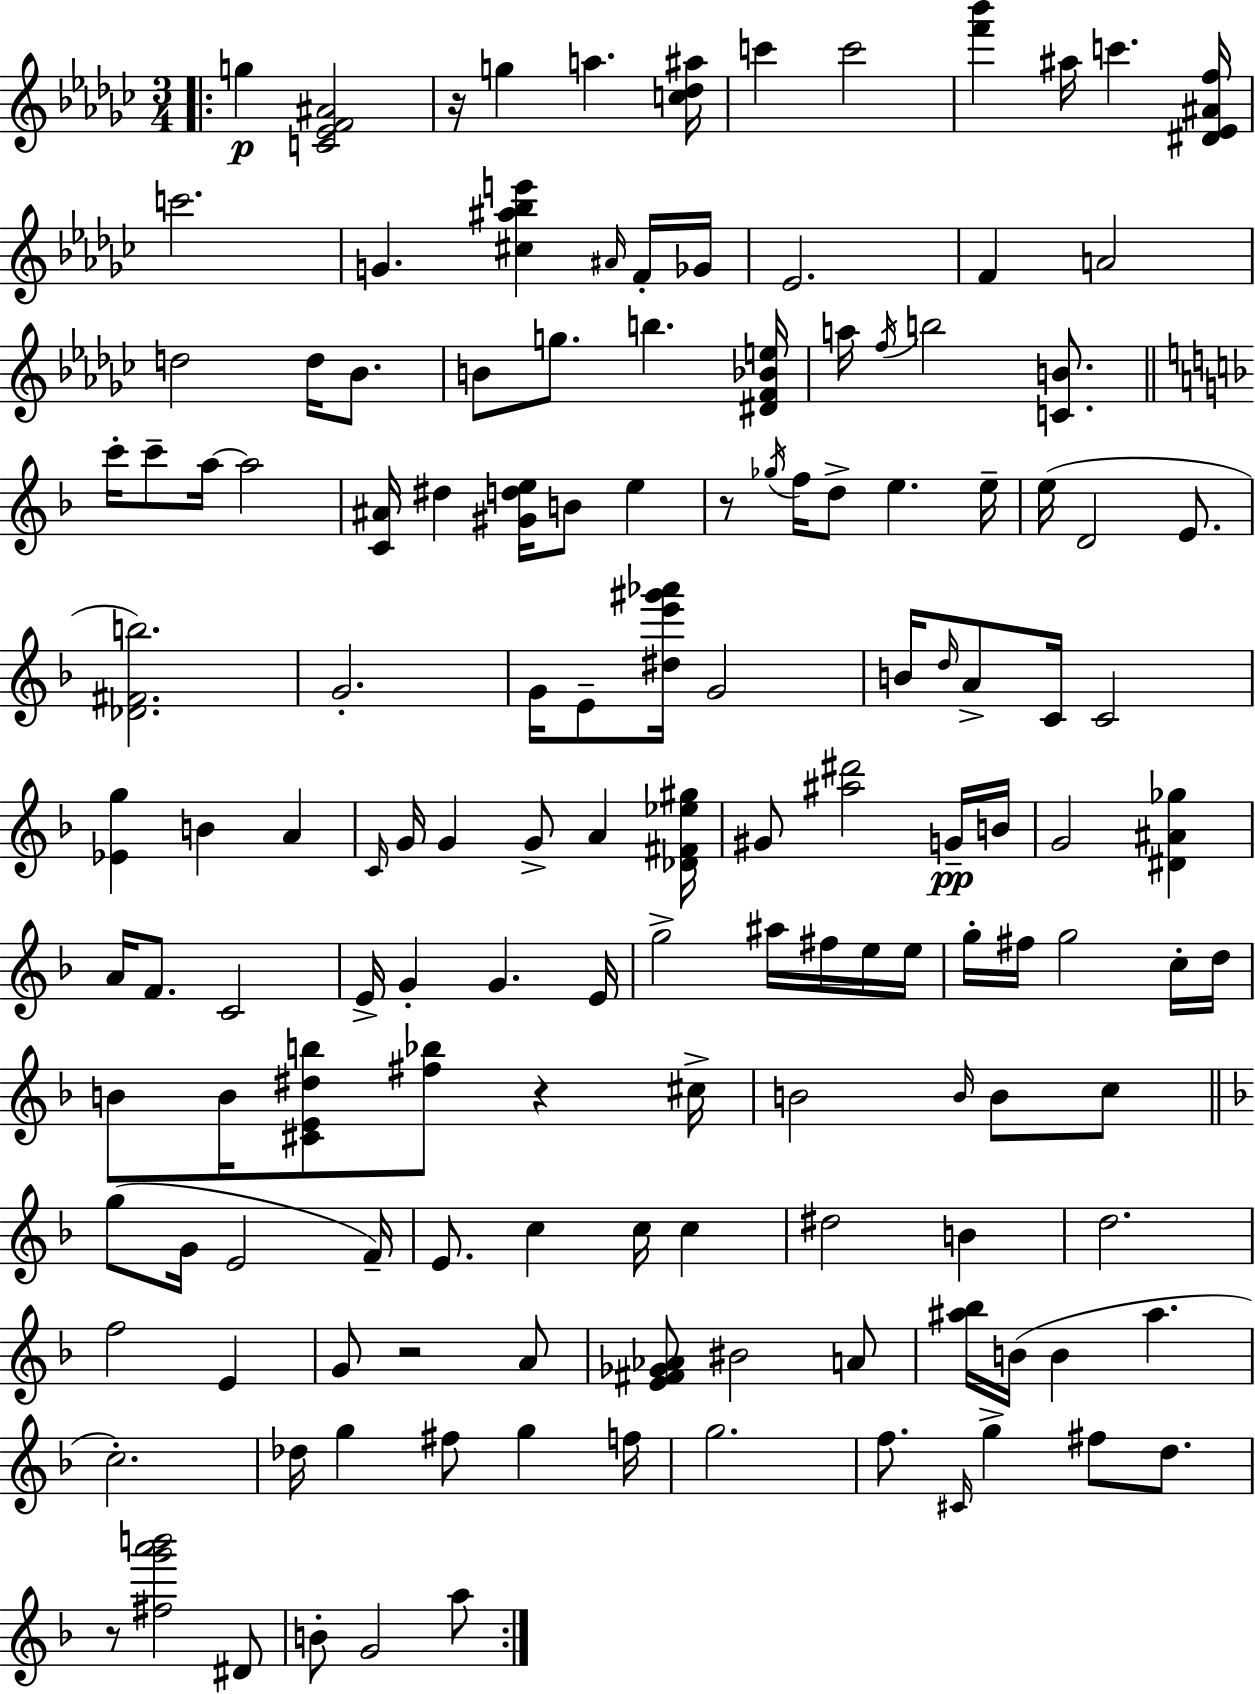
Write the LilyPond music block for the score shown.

{
  \clef treble
  \numericTimeSignature
  \time 3/4
  \key ees \minor
  \repeat volta 2 { \bar ".|:" g''4\p <c' ees' f' ais'>2 | r16 g''4 a''4. <c'' des'' ais''>16 | c'''4 c'''2 | <f''' bes'''>4 ais''16 c'''4. <dis' ees' ais' f''>16 | \break c'''2. | g'4. <cis'' ais'' bes'' e'''>4 \grace { ais'16 } f'16-. ges'16 | ees'2. | f'4 a'2 | \break d''2 d''16 bes'8. | b'8 g''8. b''4. <dis' f' bes' e''>16 | a''16 \acciaccatura { f''16 } b''2 <c' b'>8. | \bar "||" \break \key f \major c'''16-. c'''8-- a''16~ a''2 | <c' ais'>16 dis''4 <gis' d'' e''>16 b'8 e''4 | r8 \acciaccatura { ges''16 } f''16 d''8-> e''4. e''16-- | e''16( d'2 e'8. | \break <des' fis' b''>2.) | g'2.-. | g'16 e'8-- <dis'' e''' gis''' aes'''>16 g'2 | b'16 \grace { d''16 } a'8-> c'16 c'2 | \break <ees' g''>4 b'4 a'4 | \grace { c'16 } g'16 g'4 g'8-> a'4 <des' fis' ees'' gis''>16 | gis'8 <ais'' dis'''>2 g'16--\pp b'16 | g'2 <dis' ais' ges''>4 | \break a'16 f'8. c'2 | e'16-> g'4-. g'4. e'16 | g''2-> ais''16 fis''16 e''16 e''16 | g''16-. fis''16 g''2 c''16-. d''16 | \break b'8 b'16 <cis' e' dis'' b''>8 <fis'' bes''>8 r4 cis''16-> | b'2 \grace { b'16 } b'8 c''8 | \bar "||" \break \key f \major g''8( g'16 e'2 f'16--) | e'8. c''4 c''16 c''4 | dis''2 b'4 | d''2. | \break f''2 e'4 | g'8 r2 a'8 | <e' fis' ges' aes'>8 bis'2 a'8 | <ais'' bes''>16 b'16( b'4 ais''4. | \break c''2.-.) | des''16 g''4 fis''8 g''4 f''16 | g''2. | f''8. \grace { cis'16 } g''4-> fis''8 d''8. | \break r8 <fis'' g''' a''' b'''>2 dis'8 | b'8-. g'2 a''8 | }
}